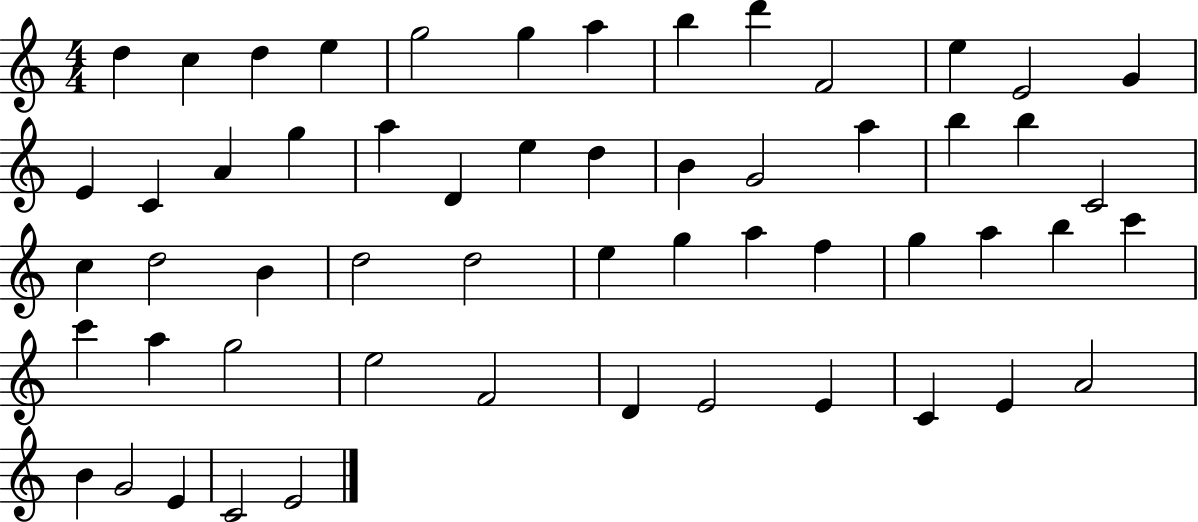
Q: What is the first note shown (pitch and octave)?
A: D5